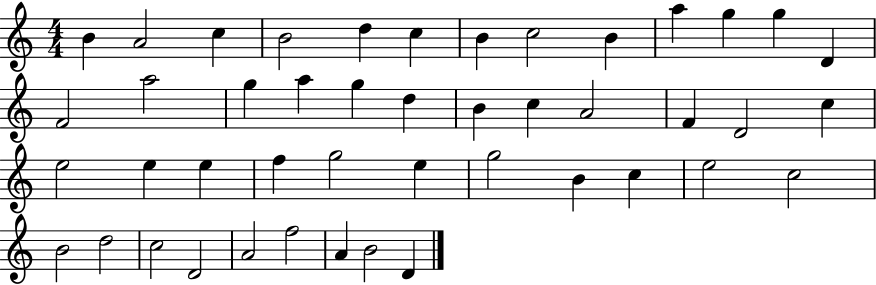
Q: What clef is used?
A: treble